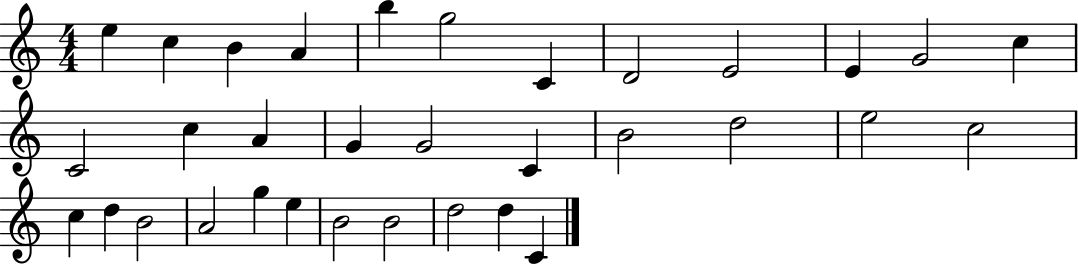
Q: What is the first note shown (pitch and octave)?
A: E5